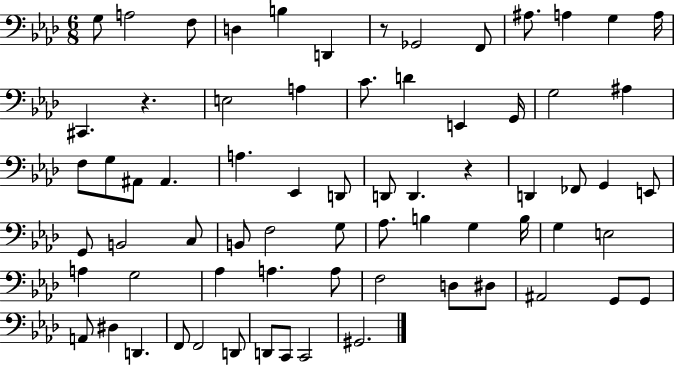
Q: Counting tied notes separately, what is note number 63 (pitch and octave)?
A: D2